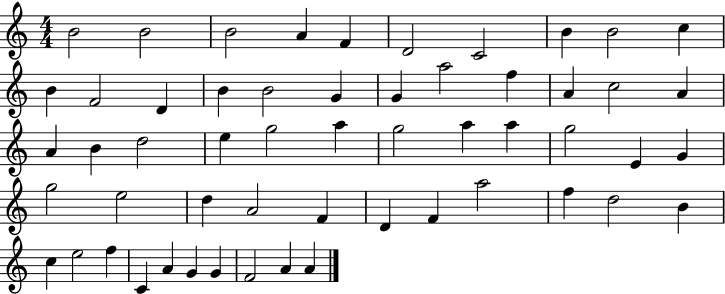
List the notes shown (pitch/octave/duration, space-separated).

B4/h B4/h B4/h A4/q F4/q D4/h C4/h B4/q B4/h C5/q B4/q F4/h D4/q B4/q B4/h G4/q G4/q A5/h F5/q A4/q C5/h A4/q A4/q B4/q D5/h E5/q G5/h A5/q G5/h A5/q A5/q G5/h E4/q G4/q G5/h E5/h D5/q A4/h F4/q D4/q F4/q A5/h F5/q D5/h B4/q C5/q E5/h F5/q C4/q A4/q G4/q G4/q F4/h A4/q A4/q